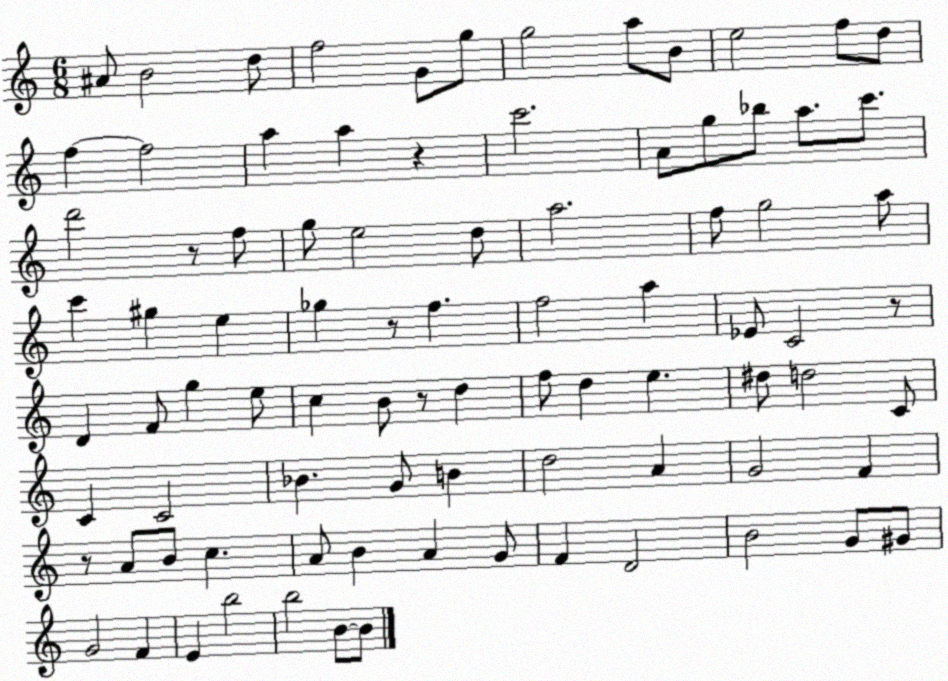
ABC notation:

X:1
T:
M:6/8
L:1/8
K:C
^A B4 d | f4 G g | g4 a B | e4 f d |
f2- f4 | a2 a2 z2 | c'6 | A g _b a3/2 c'3/2 |
d'4 z f | g e4 d | a6 | f g4 a |
c'2 ^g2 e2 | _g2 z f3 | f4 a2 | _E C4 z |
D2 F g2 e | c2 B z d2 | f d2 e3 | ^d =d4 C |
C2 C4 | _B3 G =B2 | d4 A2 | G4 F2 |
z A B c3 | A B2 A2 G | F2 D4 | B4 G ^G |
G4 F2 | E2 b4 | b4 B- B |]